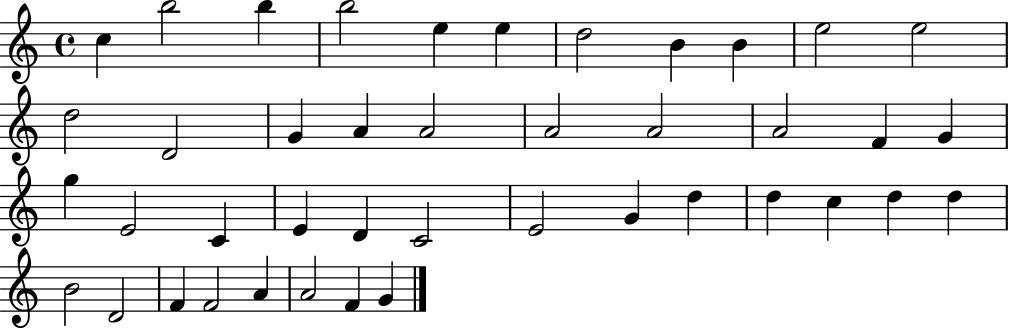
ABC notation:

X:1
T:
M:C
L:1/8
K:C
c2 b4 b2 | b4 e2 e2 | d4 B2 B2 | e4 e4 |
d4 D4 | G2 A2 A4 | A4 A4 | A4 F2 G2 |
g2 E4 C2 | E2 D2 C4 | E4 G2 d2 | d2 c2 d2 d2 |
B4 D4 | F2 F4 A2 | A4 F2 G2 |]